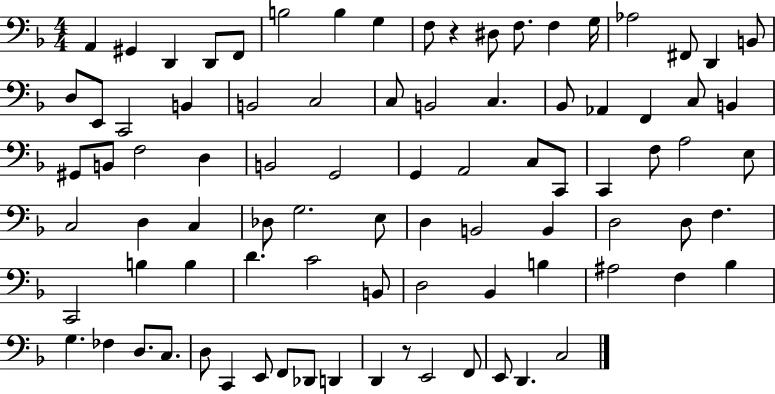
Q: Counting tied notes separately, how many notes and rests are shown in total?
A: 87